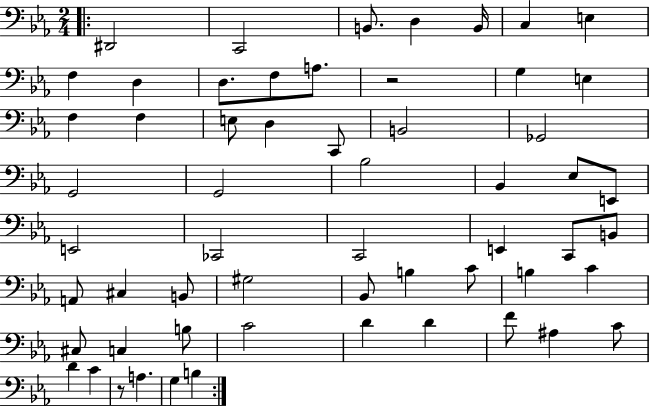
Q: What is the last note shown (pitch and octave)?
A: B3